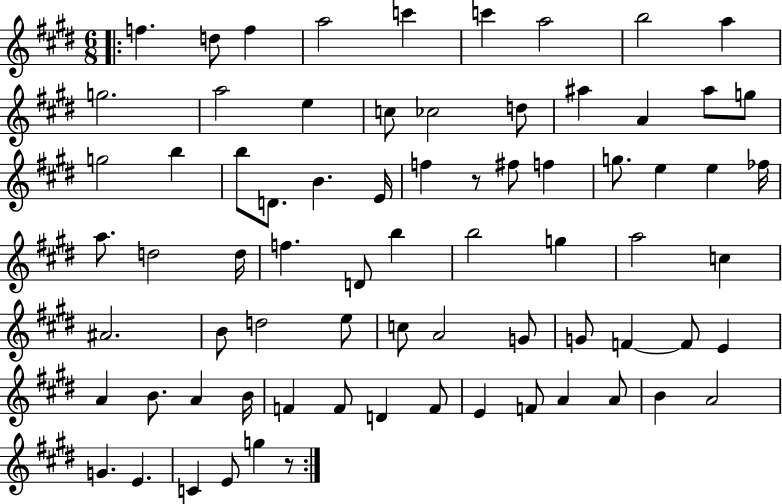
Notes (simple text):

F5/q. D5/e F5/q A5/h C6/q C6/q A5/h B5/h A5/q G5/h. A5/h E5/q C5/e Cb5/h D5/e A#5/q A4/q A#5/e G5/e G5/h B5/q B5/e D4/e. B4/q. E4/s F5/q R/e F#5/e F5/q G5/e. E5/q E5/q Fb5/s A5/e. D5/h D5/s F5/q. D4/e B5/q B5/h G5/q A5/h C5/q A#4/h. B4/e D5/h E5/e C5/e A4/h G4/e G4/e F4/q F4/e E4/q A4/q B4/e. A4/q B4/s F4/q F4/e D4/q F4/e E4/q F4/e A4/q A4/e B4/q A4/h G4/q. E4/q. C4/q E4/e G5/q R/e